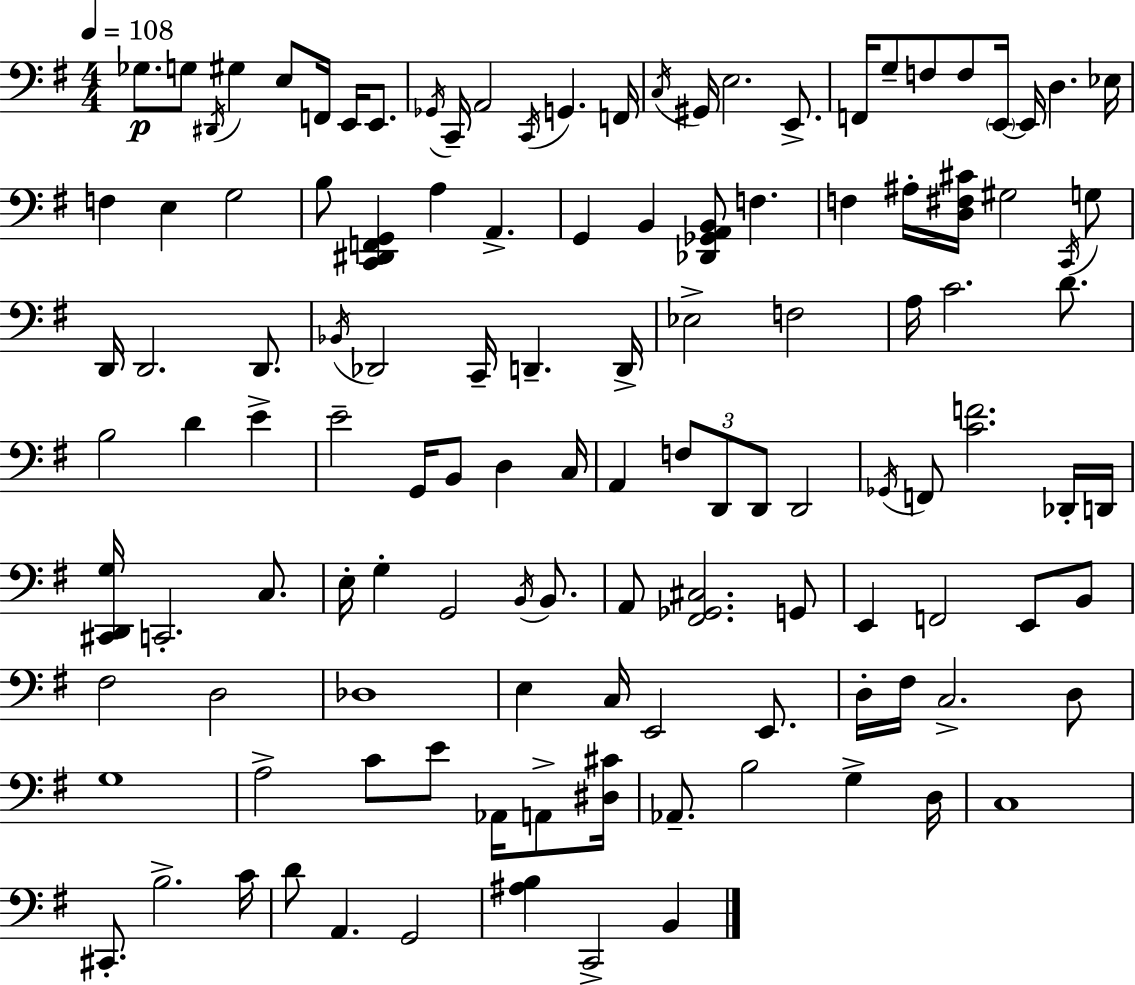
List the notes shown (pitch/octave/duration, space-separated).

Gb3/e. G3/e {D#2/s} G#3/q E3/e F2/s E2/s E2/e. {Gb2/s} C2/s A2/h {C2/s} G2/q. F2/s {C3/s} G#2/s E3/h. E2/e. F2/s G3/e F3/e F3/e E2/s E2/s D3/q. Eb3/s F3/q E3/q G3/h B3/e [C2,D#2,F2,G2]/q A3/q A2/q. G2/q B2/q [Db2,Gb2,A2,B2]/e F3/q. F3/q A#3/s [D3,F#3,C#4]/s G#3/h {C2/s} G3/e D2/s D2/h. D2/e. {Bb2/s} Db2/h C2/s D2/q. D2/s Eb3/h F3/h A3/s C4/h. D4/e. B3/h D4/q E4/q E4/h G2/s B2/e D3/q C3/s A2/q 3(F3/e D2/e D2/e) D2/h {Gb2/s} F2/e [C4,F4]/h. Db2/s D2/s [C#2,D2,G3]/s C2/h. C3/e. E3/s G3/q G2/h {B2/s} B2/e. A2/e [F#2,Gb2,C#3]/h. G2/e E2/q F2/h E2/e B2/e F#3/h D3/h Db3/w E3/q C3/s E2/h E2/e. D3/s F#3/s C3/h. D3/e G3/w A3/h C4/e E4/e Ab2/s A2/e [D#3,C#4]/s Ab2/e. B3/h G3/q D3/s C3/w C#2/e. B3/h. C4/s D4/e A2/q. G2/h [A#3,B3]/q C2/h B2/q